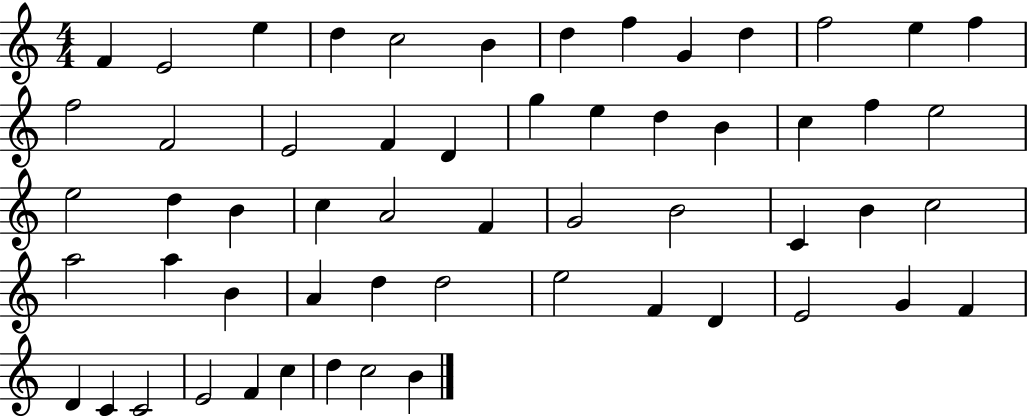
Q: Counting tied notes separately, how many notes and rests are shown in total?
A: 57